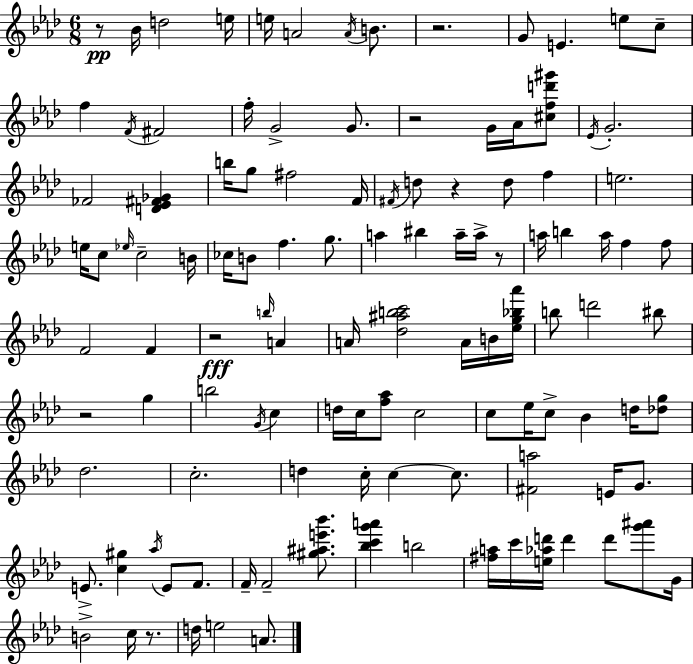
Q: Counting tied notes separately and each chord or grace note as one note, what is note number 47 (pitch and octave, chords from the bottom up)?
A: A5